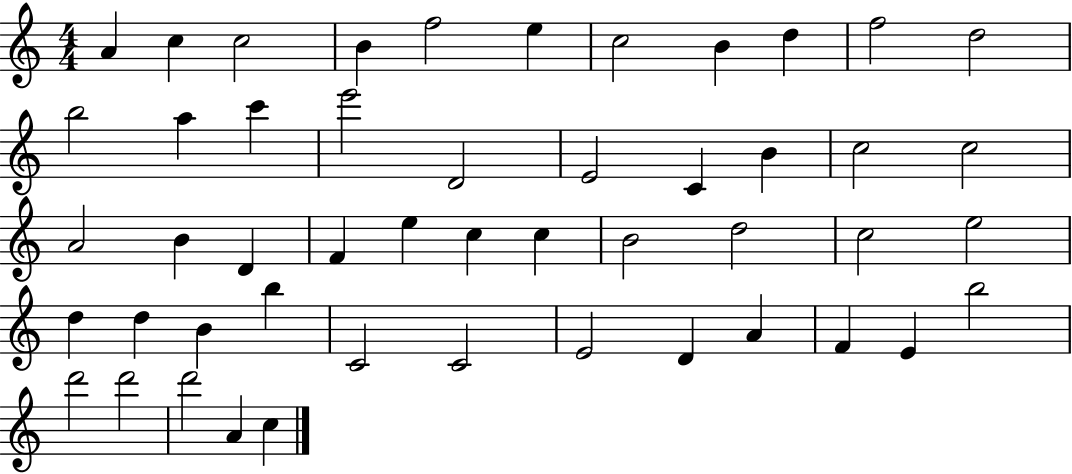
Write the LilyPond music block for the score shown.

{
  \clef treble
  \numericTimeSignature
  \time 4/4
  \key c \major
  a'4 c''4 c''2 | b'4 f''2 e''4 | c''2 b'4 d''4 | f''2 d''2 | \break b''2 a''4 c'''4 | e'''2 d'2 | e'2 c'4 b'4 | c''2 c''2 | \break a'2 b'4 d'4 | f'4 e''4 c''4 c''4 | b'2 d''2 | c''2 e''2 | \break d''4 d''4 b'4 b''4 | c'2 c'2 | e'2 d'4 a'4 | f'4 e'4 b''2 | \break d'''2 d'''2 | d'''2 a'4 c''4 | \bar "|."
}